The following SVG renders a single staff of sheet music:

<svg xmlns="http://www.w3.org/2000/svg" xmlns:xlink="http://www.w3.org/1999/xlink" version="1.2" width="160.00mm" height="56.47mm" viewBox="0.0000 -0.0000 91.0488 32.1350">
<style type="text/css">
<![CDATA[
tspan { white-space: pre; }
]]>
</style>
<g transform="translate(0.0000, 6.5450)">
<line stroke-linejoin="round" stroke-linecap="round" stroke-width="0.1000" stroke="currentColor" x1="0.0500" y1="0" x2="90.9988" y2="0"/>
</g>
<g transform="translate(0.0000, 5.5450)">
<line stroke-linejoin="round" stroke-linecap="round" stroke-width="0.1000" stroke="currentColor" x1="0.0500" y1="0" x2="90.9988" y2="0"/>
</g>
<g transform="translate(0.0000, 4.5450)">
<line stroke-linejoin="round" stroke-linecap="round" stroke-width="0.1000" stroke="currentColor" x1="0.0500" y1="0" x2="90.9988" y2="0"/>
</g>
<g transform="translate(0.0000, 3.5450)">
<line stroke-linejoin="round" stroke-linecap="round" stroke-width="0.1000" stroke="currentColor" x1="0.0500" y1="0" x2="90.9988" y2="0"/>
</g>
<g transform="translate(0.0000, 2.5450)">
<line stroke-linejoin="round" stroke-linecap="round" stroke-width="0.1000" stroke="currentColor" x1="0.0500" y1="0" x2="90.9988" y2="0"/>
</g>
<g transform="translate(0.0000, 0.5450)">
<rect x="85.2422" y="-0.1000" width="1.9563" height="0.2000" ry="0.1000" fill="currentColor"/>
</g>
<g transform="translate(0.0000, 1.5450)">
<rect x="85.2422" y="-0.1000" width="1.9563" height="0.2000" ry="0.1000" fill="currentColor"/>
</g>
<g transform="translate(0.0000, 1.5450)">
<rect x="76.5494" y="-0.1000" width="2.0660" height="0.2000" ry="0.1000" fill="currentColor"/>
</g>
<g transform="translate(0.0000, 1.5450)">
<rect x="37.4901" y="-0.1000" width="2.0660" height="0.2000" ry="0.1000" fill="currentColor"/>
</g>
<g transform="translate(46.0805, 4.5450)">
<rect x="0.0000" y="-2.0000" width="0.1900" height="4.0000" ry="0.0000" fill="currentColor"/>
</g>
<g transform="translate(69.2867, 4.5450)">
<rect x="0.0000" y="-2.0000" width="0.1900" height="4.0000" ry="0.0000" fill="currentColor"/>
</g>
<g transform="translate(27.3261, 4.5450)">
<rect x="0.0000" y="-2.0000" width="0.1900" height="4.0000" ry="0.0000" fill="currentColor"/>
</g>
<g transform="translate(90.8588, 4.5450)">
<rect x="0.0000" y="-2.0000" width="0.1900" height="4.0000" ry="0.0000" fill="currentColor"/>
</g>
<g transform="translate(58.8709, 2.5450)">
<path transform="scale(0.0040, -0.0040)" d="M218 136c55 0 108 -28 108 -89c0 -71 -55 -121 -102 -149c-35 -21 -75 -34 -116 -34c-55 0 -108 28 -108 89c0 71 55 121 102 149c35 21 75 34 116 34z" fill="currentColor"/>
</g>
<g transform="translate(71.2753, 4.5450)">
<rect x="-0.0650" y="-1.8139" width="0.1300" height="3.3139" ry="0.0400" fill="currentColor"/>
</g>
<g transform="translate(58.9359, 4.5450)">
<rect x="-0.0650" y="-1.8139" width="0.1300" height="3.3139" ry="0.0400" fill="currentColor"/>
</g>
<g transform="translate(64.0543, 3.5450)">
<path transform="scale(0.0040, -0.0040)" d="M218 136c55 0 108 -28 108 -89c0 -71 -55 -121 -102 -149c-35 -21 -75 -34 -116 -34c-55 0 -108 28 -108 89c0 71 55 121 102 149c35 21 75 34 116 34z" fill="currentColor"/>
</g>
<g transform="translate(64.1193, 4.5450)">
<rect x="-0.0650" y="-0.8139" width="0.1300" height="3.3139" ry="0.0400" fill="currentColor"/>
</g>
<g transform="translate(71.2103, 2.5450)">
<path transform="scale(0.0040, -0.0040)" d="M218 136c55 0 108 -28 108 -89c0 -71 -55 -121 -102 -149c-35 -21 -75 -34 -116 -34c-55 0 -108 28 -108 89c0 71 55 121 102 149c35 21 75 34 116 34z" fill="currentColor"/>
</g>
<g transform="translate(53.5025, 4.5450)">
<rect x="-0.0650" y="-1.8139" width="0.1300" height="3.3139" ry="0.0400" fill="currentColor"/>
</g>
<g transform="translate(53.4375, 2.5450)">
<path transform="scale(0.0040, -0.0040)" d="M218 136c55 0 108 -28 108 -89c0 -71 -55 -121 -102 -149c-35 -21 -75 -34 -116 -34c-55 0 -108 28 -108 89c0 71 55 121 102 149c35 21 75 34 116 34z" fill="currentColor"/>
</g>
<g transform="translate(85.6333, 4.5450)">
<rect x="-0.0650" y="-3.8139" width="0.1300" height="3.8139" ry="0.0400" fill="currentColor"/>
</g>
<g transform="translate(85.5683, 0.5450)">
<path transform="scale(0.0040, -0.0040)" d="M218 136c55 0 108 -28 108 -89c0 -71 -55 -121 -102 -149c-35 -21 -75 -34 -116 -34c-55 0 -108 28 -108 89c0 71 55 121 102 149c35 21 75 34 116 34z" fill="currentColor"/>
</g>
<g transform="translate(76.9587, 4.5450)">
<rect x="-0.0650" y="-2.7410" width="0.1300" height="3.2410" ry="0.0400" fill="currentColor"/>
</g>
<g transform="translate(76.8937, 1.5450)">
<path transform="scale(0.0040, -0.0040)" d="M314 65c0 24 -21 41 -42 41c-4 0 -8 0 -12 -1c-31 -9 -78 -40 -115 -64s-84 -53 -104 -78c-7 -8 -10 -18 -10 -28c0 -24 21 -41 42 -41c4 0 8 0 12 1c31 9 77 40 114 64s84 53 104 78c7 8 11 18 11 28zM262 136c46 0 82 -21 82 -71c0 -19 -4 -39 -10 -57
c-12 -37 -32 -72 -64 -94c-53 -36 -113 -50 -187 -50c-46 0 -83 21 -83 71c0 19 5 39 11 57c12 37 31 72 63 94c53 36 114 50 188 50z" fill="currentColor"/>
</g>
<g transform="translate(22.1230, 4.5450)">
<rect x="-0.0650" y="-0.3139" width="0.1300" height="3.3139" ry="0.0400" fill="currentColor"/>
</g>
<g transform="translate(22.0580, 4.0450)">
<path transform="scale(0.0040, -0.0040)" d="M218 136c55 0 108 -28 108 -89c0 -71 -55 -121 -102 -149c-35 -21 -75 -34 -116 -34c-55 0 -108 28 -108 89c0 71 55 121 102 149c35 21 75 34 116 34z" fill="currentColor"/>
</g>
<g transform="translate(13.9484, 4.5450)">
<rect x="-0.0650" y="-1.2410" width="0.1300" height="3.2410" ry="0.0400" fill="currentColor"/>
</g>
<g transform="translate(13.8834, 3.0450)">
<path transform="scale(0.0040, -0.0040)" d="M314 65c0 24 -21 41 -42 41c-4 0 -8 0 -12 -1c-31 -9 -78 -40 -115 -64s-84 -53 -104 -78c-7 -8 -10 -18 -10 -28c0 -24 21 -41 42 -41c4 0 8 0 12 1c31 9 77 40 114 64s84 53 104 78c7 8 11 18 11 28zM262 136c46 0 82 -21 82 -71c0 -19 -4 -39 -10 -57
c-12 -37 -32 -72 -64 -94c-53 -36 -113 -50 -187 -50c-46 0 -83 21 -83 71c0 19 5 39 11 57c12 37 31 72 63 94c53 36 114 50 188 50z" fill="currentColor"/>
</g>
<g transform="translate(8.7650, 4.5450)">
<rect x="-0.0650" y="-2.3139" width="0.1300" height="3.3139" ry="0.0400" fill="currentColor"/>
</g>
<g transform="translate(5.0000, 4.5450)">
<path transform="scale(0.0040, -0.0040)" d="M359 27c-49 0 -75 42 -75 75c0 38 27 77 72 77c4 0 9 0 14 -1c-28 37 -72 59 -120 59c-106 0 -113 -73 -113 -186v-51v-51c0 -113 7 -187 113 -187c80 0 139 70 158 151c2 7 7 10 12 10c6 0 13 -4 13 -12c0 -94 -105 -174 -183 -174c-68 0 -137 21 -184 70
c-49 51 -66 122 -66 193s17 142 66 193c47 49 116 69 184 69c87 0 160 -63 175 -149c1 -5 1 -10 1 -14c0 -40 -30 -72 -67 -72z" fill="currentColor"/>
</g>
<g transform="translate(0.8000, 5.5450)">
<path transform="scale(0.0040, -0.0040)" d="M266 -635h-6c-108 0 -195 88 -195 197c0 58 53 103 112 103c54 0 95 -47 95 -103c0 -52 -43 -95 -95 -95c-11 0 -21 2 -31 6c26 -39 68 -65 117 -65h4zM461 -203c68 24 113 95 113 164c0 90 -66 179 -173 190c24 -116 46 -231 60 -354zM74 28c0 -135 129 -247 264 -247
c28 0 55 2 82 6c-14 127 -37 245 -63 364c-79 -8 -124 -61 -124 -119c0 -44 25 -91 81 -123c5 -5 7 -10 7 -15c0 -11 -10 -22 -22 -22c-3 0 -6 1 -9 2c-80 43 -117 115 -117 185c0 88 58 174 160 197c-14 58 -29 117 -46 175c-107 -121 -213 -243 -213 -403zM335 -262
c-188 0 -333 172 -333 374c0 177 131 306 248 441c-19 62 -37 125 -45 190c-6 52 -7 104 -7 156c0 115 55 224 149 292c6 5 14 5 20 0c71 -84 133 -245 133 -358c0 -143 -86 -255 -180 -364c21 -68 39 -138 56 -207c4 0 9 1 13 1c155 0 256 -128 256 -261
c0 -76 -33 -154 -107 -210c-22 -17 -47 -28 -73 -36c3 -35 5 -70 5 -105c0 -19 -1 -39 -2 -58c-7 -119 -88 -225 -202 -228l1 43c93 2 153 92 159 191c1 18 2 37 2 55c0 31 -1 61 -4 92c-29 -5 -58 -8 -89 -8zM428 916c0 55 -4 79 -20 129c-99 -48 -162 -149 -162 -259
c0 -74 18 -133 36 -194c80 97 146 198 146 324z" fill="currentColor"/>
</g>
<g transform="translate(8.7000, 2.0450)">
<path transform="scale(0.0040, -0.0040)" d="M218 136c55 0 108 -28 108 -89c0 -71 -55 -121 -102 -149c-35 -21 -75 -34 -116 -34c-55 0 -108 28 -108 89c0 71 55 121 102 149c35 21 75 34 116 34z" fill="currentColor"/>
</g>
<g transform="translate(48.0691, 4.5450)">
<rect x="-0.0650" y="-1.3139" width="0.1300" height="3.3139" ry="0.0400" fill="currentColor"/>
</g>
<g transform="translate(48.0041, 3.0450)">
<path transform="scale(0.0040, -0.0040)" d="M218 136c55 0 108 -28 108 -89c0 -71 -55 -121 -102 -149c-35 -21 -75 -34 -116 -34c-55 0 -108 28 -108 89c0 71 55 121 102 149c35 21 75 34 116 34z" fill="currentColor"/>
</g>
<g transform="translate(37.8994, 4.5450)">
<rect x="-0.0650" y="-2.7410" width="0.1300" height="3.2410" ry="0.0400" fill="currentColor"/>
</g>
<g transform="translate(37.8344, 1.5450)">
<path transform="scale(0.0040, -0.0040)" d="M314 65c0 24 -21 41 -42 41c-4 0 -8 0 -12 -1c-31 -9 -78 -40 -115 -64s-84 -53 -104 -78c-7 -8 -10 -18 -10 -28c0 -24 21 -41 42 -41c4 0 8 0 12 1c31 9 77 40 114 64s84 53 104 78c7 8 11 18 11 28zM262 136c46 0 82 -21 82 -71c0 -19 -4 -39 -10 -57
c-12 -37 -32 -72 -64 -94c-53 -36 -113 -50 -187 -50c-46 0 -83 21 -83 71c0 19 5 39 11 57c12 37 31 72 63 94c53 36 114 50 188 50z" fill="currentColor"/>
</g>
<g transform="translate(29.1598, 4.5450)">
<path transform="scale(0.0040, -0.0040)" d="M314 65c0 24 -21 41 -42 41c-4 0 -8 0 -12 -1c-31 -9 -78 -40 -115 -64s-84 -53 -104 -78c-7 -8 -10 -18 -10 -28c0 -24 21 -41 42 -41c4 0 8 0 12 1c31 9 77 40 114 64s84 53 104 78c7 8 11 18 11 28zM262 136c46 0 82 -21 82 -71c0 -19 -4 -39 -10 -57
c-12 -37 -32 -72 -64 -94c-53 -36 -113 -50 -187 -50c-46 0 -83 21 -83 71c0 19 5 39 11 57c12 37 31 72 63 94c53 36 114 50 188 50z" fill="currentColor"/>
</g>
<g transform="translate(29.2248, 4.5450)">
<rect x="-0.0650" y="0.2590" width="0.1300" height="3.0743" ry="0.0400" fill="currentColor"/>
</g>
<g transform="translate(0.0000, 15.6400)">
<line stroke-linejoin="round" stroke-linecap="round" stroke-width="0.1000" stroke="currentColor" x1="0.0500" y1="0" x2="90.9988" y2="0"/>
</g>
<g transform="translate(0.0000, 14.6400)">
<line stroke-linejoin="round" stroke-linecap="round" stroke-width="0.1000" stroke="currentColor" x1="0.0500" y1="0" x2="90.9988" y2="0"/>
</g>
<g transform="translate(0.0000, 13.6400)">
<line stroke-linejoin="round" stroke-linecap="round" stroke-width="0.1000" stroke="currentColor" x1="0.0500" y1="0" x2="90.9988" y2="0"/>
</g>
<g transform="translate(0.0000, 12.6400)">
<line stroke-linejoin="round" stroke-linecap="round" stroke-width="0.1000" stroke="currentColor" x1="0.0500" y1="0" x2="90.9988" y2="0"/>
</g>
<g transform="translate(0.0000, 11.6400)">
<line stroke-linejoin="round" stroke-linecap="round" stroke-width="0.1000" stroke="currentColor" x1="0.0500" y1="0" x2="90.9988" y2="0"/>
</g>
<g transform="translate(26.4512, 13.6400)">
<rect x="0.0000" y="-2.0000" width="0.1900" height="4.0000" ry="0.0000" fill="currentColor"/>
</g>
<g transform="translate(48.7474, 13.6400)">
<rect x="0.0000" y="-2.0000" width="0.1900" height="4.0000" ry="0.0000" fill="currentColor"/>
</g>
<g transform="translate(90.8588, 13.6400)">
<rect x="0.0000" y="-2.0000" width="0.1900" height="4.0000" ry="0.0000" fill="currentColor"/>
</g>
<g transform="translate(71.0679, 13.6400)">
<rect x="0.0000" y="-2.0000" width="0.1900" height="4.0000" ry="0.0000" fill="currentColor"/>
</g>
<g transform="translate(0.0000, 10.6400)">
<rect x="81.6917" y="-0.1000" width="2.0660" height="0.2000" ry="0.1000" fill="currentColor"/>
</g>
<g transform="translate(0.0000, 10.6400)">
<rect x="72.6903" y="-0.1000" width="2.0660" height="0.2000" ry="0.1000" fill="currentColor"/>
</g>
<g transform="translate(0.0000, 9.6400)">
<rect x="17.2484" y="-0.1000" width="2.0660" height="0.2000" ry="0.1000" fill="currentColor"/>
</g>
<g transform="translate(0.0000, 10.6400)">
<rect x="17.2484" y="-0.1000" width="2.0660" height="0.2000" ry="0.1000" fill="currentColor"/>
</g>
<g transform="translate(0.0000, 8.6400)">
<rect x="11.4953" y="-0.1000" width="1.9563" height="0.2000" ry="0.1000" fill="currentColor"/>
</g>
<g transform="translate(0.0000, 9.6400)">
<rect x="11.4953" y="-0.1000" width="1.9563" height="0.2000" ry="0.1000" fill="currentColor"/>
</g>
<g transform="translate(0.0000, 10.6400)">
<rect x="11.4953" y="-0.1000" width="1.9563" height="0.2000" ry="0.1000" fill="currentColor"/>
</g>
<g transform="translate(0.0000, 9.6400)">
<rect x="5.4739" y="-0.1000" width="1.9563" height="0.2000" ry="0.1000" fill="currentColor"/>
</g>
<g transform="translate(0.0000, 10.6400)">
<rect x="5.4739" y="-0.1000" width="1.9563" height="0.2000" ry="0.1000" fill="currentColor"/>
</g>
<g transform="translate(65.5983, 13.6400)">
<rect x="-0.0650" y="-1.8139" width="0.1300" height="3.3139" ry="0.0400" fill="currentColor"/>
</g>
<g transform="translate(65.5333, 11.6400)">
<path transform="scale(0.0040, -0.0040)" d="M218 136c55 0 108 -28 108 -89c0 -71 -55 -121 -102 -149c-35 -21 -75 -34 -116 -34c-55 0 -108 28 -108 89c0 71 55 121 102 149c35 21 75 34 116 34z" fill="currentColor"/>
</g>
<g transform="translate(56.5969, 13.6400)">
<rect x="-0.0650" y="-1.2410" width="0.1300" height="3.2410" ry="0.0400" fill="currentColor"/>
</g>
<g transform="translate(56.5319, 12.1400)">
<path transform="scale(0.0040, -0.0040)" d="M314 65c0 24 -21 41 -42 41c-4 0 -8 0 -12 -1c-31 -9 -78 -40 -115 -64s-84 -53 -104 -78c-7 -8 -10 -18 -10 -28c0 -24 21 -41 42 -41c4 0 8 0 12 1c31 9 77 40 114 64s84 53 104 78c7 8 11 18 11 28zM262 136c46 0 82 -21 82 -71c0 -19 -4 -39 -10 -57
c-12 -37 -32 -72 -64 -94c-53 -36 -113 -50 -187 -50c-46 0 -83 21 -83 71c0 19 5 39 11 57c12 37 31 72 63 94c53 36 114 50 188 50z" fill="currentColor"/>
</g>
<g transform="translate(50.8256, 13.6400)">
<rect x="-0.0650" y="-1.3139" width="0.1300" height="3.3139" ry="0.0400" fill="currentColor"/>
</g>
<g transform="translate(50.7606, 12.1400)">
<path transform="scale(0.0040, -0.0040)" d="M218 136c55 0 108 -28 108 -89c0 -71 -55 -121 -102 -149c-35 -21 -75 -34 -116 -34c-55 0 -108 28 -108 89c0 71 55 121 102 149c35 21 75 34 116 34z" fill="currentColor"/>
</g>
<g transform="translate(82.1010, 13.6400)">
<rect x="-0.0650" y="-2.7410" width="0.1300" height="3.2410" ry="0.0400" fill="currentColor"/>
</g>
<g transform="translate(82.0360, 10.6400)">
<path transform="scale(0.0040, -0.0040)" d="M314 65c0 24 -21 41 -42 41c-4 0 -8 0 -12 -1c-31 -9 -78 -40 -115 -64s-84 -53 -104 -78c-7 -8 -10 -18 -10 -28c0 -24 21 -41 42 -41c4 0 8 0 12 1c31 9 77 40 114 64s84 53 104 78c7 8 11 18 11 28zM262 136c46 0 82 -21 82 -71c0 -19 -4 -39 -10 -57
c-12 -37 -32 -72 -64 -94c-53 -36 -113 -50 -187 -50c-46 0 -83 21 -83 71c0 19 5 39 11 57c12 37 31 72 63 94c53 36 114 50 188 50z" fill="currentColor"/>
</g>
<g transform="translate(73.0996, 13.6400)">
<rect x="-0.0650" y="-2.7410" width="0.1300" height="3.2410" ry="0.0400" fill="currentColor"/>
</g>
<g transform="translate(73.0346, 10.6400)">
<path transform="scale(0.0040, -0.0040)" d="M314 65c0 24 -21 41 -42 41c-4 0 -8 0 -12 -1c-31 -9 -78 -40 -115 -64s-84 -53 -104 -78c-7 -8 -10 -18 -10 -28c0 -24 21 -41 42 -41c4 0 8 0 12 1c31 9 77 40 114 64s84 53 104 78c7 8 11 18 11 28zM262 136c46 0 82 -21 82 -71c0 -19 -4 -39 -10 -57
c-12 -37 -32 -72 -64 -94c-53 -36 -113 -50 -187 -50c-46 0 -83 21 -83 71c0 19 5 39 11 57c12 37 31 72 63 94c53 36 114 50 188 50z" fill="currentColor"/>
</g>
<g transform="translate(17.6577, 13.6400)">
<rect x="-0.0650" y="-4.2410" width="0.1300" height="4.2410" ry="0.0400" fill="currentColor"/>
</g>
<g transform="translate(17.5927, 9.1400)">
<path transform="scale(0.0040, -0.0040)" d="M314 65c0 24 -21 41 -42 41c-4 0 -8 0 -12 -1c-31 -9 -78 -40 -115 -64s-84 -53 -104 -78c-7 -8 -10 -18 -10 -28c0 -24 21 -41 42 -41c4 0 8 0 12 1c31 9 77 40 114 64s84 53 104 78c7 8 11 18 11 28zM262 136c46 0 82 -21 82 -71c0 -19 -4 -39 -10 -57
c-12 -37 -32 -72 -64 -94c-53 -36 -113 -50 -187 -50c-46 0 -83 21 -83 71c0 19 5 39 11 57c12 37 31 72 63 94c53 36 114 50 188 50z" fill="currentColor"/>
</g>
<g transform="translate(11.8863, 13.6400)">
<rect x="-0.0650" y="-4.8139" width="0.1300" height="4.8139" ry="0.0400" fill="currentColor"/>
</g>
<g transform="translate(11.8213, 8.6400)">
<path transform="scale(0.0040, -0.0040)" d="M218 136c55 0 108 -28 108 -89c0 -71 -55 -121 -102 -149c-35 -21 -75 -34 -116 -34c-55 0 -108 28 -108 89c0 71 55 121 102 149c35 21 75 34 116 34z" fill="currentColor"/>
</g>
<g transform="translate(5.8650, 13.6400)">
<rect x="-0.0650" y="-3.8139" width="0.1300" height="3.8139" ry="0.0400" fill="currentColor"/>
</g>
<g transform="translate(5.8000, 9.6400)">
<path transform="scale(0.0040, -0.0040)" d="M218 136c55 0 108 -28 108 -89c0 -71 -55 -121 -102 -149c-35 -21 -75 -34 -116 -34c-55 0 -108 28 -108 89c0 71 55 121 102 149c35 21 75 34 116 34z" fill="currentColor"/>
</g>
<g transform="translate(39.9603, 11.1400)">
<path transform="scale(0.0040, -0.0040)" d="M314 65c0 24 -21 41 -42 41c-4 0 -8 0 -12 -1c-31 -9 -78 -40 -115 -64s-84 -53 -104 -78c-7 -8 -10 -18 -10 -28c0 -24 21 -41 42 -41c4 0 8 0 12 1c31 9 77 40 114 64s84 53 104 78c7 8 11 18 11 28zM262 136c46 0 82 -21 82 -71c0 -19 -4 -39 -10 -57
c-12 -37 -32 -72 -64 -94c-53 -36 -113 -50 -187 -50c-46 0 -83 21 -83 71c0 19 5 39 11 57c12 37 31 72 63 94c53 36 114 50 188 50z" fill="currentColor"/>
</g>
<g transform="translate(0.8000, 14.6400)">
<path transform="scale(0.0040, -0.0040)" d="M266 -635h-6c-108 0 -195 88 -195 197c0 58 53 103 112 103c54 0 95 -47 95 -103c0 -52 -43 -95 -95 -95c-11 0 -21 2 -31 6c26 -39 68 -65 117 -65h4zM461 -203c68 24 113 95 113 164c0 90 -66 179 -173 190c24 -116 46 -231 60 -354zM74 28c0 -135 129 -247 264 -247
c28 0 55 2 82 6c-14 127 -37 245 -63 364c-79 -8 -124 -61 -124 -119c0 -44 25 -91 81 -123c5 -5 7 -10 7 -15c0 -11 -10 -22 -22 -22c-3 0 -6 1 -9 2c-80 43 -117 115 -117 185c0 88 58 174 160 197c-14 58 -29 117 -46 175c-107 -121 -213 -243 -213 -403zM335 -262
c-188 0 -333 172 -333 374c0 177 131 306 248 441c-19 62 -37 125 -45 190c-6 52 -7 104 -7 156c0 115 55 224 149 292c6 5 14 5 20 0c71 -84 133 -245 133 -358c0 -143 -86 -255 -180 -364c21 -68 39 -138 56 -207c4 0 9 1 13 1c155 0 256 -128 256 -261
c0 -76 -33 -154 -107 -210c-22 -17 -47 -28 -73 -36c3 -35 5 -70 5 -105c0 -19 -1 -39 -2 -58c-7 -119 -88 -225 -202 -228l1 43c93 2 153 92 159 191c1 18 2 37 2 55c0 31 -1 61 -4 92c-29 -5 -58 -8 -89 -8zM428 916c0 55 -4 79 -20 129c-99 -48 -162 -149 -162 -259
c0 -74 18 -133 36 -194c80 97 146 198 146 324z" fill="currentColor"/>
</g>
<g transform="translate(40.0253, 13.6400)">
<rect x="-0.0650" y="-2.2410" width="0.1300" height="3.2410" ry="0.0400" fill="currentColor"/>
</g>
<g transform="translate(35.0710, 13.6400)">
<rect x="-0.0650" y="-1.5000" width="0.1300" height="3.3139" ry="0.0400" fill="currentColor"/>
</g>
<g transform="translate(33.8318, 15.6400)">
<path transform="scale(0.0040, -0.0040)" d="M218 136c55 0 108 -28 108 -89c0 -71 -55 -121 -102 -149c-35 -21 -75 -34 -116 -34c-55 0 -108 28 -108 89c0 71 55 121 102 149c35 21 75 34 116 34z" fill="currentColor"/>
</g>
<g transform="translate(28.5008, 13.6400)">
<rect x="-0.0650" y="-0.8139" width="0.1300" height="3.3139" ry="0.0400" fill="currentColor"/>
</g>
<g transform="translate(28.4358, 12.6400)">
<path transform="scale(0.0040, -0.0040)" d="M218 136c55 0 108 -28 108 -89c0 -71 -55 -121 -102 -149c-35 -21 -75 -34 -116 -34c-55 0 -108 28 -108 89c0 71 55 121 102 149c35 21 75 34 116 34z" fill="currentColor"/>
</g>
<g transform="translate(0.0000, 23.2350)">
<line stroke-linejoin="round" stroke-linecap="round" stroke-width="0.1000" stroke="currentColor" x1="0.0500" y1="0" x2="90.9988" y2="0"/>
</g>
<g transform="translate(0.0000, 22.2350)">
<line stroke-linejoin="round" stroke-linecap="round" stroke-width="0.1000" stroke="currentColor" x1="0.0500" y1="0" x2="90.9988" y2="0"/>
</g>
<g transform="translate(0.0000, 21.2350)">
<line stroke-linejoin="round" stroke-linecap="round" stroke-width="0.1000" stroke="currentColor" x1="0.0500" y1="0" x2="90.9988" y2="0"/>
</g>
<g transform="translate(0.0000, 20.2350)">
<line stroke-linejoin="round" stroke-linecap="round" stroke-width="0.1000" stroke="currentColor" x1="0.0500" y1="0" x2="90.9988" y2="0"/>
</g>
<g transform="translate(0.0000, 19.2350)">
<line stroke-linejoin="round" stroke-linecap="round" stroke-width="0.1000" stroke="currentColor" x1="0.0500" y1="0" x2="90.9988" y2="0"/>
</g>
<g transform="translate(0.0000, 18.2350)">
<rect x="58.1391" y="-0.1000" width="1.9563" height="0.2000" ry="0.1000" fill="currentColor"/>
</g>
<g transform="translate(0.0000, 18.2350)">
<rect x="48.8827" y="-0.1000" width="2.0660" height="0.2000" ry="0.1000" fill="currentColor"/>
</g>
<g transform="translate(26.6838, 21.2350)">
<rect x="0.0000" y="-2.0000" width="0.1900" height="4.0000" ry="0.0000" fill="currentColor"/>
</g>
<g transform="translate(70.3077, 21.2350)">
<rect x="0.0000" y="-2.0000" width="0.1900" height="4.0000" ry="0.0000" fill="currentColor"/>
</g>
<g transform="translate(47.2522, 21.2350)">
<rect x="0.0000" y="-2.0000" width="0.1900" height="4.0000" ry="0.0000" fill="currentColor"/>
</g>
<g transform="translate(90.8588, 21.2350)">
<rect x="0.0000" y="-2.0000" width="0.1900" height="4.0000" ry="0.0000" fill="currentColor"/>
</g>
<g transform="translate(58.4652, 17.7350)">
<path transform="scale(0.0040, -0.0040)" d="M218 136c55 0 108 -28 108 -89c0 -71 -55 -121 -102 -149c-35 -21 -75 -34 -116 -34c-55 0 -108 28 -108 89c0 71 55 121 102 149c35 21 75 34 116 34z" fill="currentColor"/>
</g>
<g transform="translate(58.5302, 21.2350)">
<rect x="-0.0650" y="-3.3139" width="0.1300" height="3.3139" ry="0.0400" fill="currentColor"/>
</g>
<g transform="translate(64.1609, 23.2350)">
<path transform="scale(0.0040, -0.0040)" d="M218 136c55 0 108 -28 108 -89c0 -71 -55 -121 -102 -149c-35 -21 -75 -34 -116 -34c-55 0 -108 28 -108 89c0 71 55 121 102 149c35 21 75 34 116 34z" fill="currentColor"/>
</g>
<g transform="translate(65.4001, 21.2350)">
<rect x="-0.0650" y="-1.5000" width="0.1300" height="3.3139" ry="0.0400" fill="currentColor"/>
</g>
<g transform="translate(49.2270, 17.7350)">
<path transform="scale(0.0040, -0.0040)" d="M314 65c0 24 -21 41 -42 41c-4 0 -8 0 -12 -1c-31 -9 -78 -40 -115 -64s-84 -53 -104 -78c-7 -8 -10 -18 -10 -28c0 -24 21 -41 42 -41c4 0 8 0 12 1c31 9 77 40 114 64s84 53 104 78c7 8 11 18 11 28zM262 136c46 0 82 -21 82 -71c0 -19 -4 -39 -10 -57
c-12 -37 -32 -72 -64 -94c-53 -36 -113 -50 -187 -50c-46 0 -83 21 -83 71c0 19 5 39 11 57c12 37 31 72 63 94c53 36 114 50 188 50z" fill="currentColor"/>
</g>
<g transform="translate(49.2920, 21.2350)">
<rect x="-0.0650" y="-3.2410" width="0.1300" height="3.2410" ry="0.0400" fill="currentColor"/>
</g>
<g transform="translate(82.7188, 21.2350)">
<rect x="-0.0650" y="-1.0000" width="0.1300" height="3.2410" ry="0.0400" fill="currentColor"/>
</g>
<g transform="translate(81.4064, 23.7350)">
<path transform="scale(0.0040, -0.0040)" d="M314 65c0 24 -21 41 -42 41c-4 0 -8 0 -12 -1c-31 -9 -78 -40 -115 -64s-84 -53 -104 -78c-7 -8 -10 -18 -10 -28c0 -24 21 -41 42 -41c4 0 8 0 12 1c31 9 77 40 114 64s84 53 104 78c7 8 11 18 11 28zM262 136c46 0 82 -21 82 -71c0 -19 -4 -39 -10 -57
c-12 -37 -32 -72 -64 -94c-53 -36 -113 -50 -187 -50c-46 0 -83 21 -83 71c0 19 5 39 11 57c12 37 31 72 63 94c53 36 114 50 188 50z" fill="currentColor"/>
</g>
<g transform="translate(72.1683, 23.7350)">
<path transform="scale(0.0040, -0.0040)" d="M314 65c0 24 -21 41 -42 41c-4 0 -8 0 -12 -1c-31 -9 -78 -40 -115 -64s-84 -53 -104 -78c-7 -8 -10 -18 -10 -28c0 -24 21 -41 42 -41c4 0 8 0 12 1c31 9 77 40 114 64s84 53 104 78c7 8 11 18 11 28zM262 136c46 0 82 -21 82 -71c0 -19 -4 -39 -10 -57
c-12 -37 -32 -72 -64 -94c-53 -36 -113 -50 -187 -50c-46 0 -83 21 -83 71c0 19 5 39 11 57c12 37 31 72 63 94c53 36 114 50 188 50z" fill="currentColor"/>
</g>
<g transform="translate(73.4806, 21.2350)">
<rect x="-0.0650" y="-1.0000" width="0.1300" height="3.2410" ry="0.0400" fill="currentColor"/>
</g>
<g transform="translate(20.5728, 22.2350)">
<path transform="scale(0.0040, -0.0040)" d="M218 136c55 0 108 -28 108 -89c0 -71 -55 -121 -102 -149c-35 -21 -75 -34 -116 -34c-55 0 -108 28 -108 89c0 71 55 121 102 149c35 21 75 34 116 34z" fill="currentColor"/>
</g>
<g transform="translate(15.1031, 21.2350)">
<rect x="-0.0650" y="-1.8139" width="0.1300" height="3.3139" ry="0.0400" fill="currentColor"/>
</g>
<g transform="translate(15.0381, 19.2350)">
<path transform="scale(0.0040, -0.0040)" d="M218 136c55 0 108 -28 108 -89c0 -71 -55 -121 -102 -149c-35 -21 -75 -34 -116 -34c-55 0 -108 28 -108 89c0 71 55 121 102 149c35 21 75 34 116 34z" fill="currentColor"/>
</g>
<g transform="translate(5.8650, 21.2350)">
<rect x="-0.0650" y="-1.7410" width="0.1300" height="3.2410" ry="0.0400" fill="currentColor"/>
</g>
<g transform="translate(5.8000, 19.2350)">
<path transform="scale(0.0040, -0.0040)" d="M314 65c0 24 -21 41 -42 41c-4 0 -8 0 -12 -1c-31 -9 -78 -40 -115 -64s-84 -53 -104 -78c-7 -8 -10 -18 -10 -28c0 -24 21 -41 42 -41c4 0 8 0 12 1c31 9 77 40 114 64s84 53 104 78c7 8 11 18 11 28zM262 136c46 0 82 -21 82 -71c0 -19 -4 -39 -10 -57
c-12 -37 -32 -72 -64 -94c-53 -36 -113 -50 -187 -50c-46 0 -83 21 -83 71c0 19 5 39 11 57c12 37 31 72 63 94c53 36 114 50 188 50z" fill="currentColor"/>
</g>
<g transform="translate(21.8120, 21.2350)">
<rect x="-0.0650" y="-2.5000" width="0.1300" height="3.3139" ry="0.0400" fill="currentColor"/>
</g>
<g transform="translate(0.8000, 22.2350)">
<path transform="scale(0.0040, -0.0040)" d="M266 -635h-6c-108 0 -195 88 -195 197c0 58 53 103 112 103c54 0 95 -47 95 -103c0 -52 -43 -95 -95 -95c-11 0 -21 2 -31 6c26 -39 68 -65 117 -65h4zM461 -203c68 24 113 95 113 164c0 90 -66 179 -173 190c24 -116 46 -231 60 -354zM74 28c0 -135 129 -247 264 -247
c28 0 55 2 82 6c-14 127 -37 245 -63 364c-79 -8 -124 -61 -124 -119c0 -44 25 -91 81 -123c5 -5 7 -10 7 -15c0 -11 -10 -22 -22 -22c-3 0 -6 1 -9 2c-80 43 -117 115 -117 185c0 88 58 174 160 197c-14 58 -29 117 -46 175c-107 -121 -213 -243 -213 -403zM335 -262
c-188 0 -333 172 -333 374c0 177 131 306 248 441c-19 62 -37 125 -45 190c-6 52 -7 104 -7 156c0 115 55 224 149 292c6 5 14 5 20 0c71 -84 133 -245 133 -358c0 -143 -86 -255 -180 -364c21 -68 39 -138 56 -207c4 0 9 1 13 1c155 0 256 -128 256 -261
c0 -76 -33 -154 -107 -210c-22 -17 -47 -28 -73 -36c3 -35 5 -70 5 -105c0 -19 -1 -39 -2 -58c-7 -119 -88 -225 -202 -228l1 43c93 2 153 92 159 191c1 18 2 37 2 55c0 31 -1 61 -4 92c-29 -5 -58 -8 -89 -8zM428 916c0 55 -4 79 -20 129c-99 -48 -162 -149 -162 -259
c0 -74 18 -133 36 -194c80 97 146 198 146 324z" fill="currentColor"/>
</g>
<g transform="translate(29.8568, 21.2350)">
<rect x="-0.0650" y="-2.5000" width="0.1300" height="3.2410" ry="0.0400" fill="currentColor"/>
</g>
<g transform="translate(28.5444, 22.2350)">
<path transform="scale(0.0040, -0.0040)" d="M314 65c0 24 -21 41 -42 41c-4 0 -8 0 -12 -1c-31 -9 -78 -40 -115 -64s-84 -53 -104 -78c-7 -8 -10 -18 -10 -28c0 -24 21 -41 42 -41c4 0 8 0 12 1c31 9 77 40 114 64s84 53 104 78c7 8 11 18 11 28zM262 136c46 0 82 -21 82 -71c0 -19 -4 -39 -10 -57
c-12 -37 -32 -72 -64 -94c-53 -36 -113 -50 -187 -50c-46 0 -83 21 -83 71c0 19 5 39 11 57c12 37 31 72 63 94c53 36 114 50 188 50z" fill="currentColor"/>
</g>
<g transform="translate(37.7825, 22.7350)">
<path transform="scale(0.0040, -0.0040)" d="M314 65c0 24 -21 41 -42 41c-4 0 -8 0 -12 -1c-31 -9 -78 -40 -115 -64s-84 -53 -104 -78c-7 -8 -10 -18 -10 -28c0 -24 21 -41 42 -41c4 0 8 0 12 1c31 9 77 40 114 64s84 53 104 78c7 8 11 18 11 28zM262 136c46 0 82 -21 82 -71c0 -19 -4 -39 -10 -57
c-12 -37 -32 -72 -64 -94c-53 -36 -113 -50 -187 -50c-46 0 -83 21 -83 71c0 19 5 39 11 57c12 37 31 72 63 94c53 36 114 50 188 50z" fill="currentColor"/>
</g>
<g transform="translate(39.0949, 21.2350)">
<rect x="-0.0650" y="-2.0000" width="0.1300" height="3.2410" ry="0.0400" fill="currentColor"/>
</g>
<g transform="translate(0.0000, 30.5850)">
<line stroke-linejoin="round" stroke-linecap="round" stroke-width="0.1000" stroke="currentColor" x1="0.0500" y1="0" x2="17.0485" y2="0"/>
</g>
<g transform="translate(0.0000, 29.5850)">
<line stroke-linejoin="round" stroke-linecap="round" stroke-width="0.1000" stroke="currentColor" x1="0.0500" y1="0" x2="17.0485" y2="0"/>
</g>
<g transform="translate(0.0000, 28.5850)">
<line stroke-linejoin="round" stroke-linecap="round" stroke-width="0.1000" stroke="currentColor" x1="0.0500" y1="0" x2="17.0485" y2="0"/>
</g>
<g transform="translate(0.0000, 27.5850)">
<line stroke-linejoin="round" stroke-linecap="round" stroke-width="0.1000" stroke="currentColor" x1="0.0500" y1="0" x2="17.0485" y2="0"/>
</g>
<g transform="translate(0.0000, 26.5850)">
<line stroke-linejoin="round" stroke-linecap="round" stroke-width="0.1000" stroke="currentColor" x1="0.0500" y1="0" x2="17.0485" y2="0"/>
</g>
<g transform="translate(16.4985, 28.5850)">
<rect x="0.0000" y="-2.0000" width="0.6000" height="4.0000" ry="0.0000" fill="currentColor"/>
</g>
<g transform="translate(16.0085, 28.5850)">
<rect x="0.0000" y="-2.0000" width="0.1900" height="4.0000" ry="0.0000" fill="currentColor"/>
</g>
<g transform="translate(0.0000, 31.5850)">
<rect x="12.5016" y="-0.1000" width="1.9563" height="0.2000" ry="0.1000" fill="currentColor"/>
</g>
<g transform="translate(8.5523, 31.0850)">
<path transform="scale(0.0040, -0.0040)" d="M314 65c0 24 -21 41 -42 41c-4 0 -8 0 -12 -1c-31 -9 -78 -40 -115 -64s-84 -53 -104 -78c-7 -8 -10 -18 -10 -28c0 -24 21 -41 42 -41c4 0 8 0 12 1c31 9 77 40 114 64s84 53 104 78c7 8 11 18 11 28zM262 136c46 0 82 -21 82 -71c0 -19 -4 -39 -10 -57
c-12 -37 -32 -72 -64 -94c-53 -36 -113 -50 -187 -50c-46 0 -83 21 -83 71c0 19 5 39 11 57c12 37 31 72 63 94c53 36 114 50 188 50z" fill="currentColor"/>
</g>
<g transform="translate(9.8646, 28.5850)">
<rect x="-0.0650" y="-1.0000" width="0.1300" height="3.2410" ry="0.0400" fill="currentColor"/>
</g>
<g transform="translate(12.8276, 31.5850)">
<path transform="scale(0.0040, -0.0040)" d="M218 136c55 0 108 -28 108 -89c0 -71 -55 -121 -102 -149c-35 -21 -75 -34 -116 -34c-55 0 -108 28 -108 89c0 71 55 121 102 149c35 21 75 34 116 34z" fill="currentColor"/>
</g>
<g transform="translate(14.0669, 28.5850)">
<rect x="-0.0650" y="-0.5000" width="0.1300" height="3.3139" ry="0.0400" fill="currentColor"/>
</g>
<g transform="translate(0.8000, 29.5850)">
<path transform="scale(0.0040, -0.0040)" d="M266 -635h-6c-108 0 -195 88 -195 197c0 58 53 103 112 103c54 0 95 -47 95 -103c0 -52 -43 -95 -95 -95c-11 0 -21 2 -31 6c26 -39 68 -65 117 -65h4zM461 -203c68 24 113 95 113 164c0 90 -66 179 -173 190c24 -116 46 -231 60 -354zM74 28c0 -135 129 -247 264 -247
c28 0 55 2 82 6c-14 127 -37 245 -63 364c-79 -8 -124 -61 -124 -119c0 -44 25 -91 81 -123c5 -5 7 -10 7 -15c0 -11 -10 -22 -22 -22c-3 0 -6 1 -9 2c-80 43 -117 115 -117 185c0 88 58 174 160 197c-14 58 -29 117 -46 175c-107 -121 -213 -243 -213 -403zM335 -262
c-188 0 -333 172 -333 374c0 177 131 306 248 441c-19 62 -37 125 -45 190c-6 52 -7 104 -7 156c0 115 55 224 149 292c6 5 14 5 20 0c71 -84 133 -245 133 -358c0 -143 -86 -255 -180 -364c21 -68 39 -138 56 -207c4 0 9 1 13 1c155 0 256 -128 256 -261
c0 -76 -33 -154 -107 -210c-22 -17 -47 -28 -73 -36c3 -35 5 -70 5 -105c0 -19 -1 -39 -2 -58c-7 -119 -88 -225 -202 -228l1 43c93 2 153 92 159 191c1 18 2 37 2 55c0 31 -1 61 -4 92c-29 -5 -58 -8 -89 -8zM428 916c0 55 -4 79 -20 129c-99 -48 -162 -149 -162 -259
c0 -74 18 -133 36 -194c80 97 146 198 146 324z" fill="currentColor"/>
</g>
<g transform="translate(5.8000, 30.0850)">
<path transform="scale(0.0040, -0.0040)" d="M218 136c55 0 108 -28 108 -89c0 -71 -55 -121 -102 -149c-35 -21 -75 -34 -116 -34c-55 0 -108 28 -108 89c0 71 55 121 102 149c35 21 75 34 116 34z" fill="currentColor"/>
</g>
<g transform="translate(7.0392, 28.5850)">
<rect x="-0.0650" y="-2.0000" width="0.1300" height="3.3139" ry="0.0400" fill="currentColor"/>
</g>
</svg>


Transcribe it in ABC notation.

X:1
T:
M:C
L:1/8
K:C
g2 e4 c2 | B4 a4 | e2 f2 f2 d2 | f2 a4 c'2 |
c'2 e'2 d'4 | d2 E2 g4 | e2 e4 f2 | a4 a4 |
f4 f2 G2 | G4 F4 | b4 b2 E2 | D4 D4 |
F2 D4 C2 |]